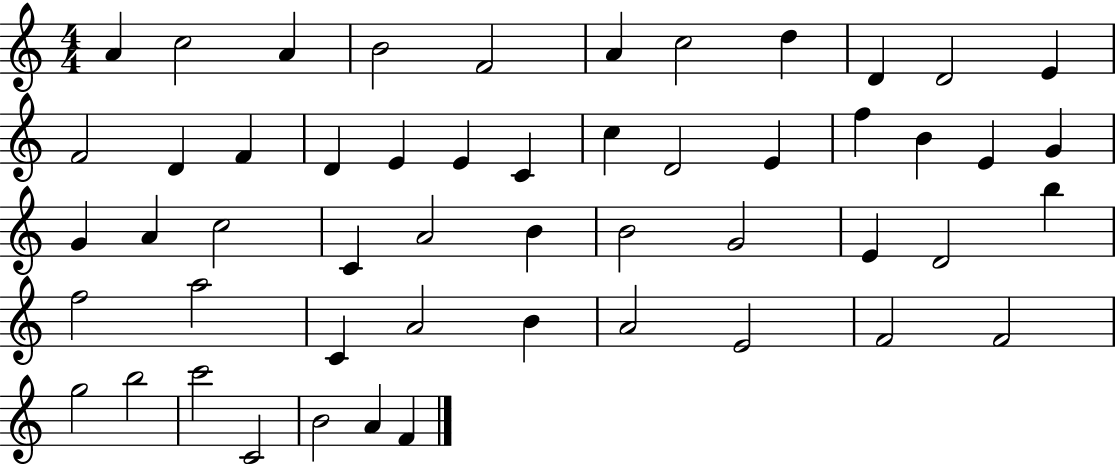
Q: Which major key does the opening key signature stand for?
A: C major